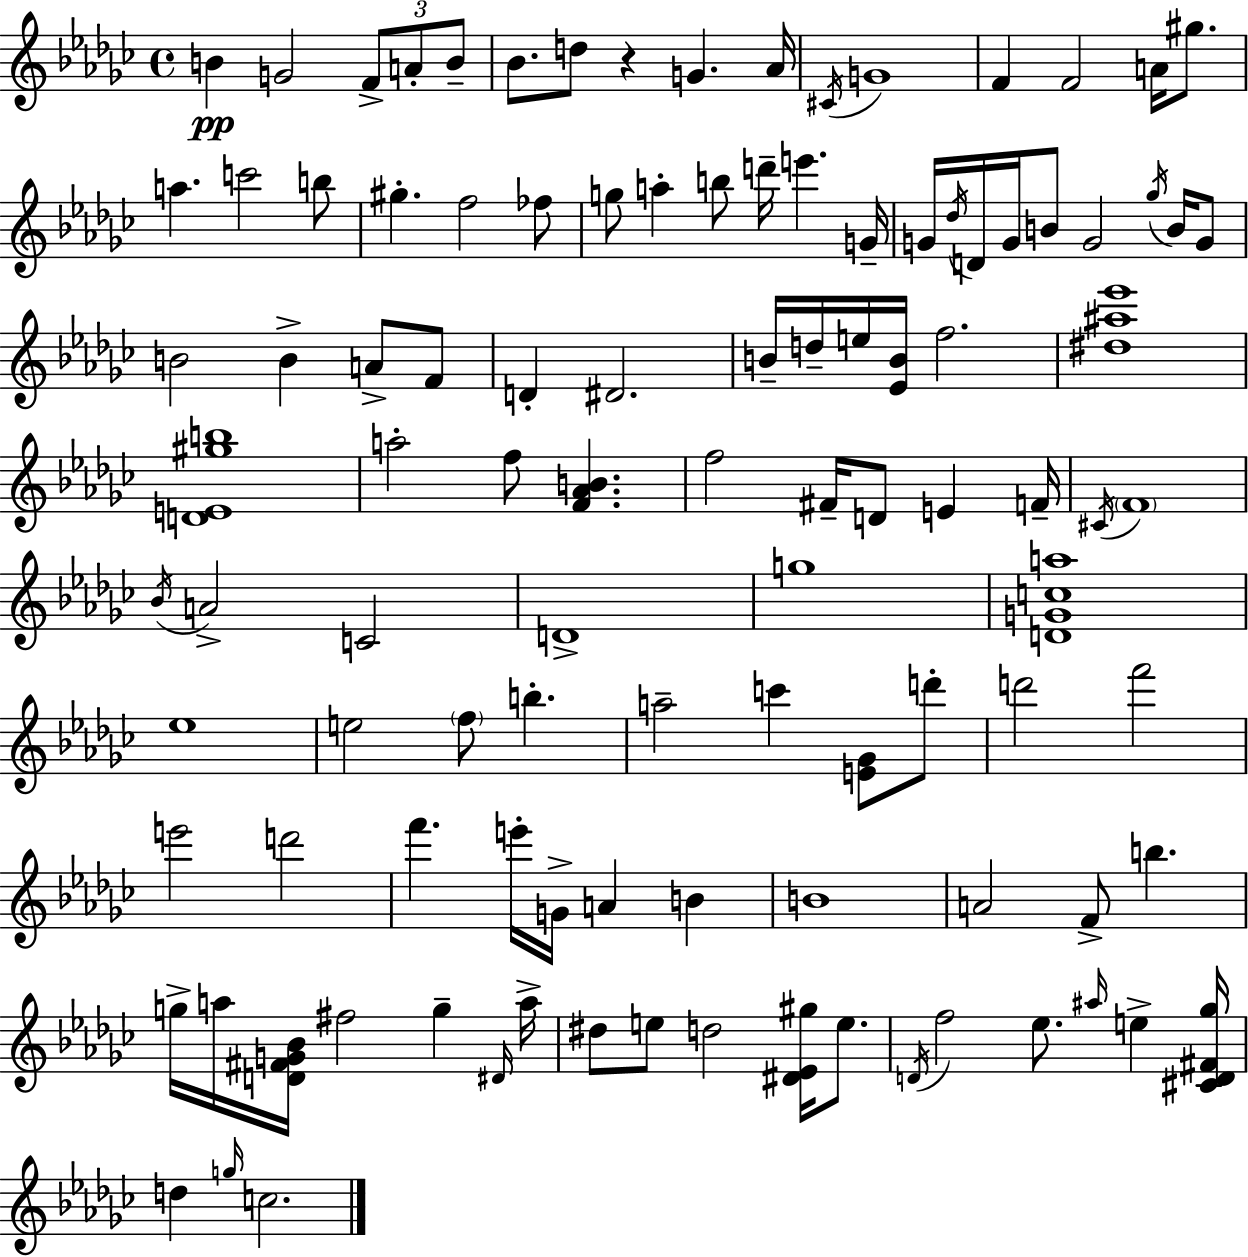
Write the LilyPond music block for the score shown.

{
  \clef treble
  \time 4/4
  \defaultTimeSignature
  \key ees \minor
  b'4\pp g'2 \tuplet 3/2 { f'8-> a'8-. b'8-- } | bes'8. d''8 r4 g'4. aes'16 | \acciaccatura { cis'16 } g'1 | f'4 f'2 a'16 gis''8. | \break a''4. c'''2 b''8 | gis''4.-. f''2 fes''8 | g''8 a''4-. b''8 d'''16-- e'''4. g'16-- | g'16 \acciaccatura { des''16 } d'16 g'16 b'8 g'2 \acciaccatura { ges''16 } b'16 g'8 | \break b'2 b'4-> a'8-> f'8 | d'4-. dis'2. | b'16-- d''16-- e''16 <ees' b'>16 f''2. | <dis'' ais'' ees'''>1 | \break <d' e' gis'' b''>1 | a''2-. f''8 <f' aes' b'>4. | f''2 fis'16-- d'8 e'4 f'16-- | \acciaccatura { cis'16 } \parenthesize f'1 | \break \acciaccatura { bes'16 } a'2-> c'2 | d'1-> | g''1 | <d' g' c'' a''>1 | \break ees''1 | e''2 \parenthesize f''8 b''4.-. | a''2-- c'''4 <e' ges'>8 d'''8-. | d'''2 f'''2 | \break e'''2 d'''2 | f'''4. e'''16-. g'16-> a'4 b'4 | b'1 | a'2 f'8-> b''4. | \break g''16-> a''16 <d' fis' g' bes'>16 fis''2 g''4-- \grace { dis'16 } a''16-> | dis''8 e''8 d''2 <dis' ees' gis''>16 e''8. | \acciaccatura { d'16 } f''2 ees''8. \grace { ais''16 } e''4-> <cis' d' fis' ges''>16 | d''4 \grace { g''16 } c''2. | \break \bar "|."
}